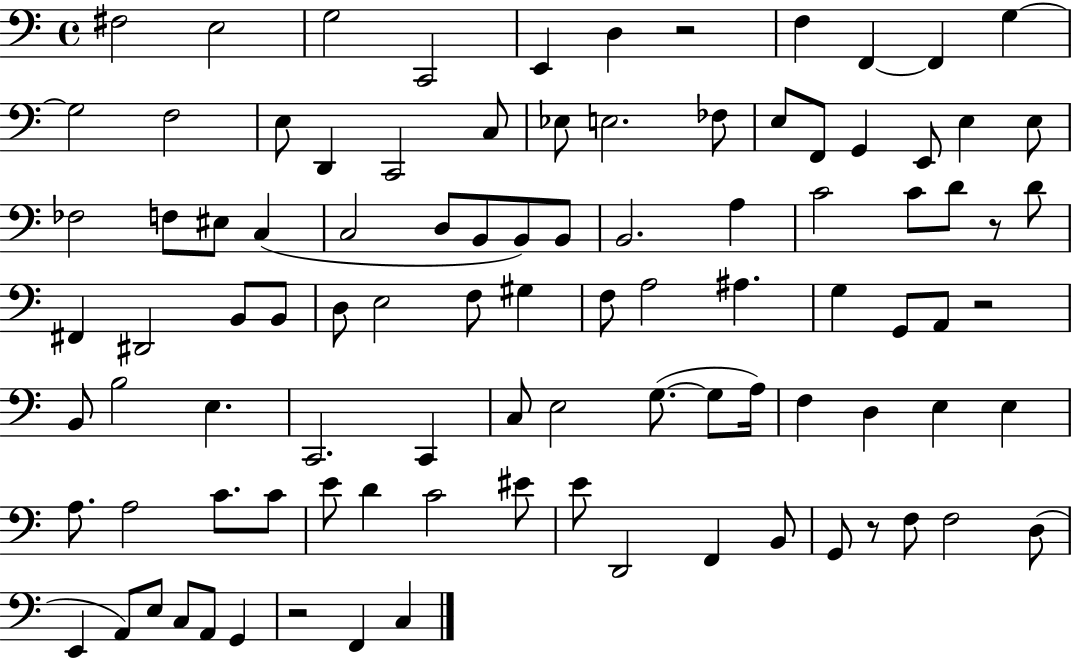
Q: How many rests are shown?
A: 5